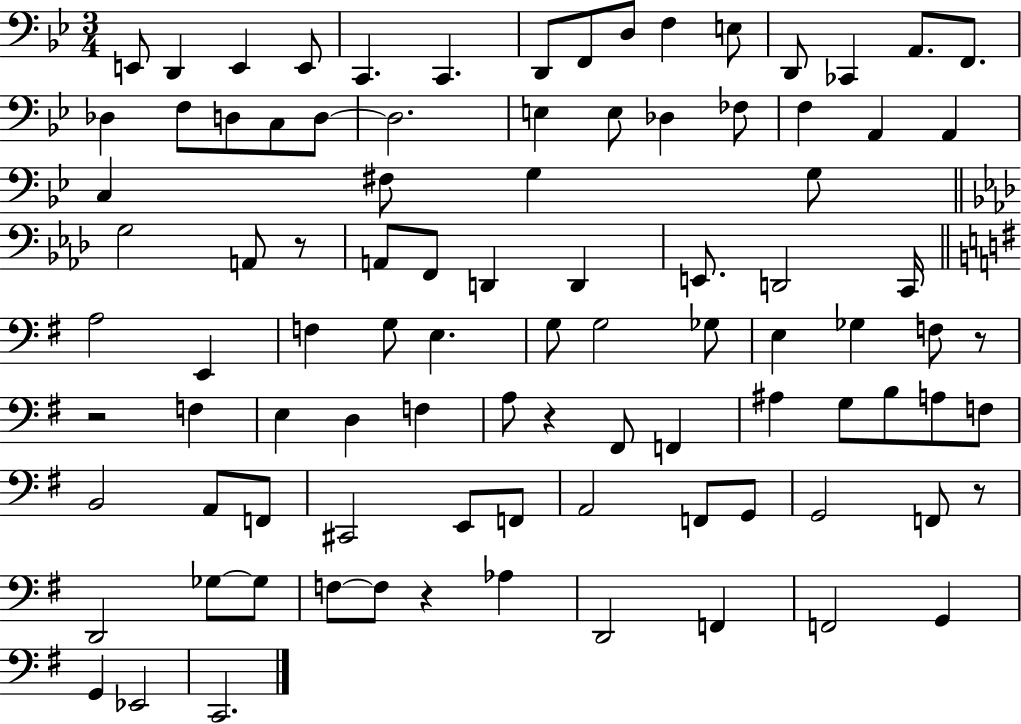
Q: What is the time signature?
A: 3/4